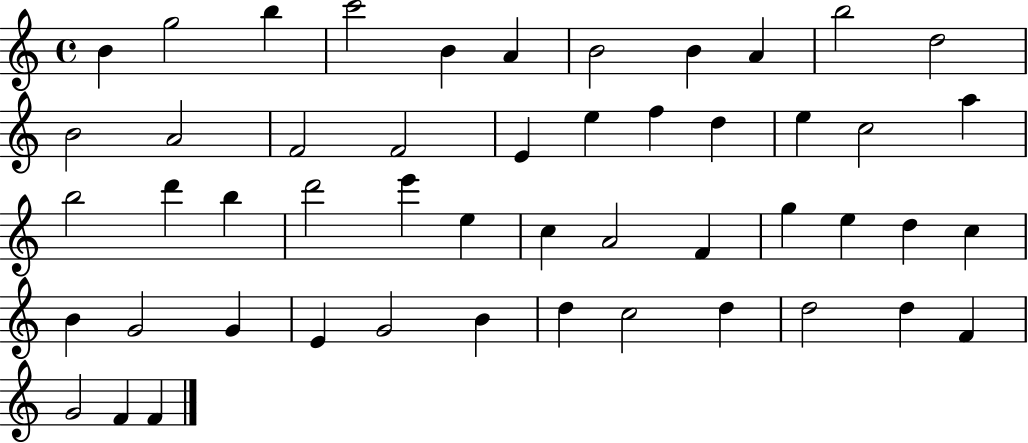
{
  \clef treble
  \time 4/4
  \defaultTimeSignature
  \key c \major
  b'4 g''2 b''4 | c'''2 b'4 a'4 | b'2 b'4 a'4 | b''2 d''2 | \break b'2 a'2 | f'2 f'2 | e'4 e''4 f''4 d''4 | e''4 c''2 a''4 | \break b''2 d'''4 b''4 | d'''2 e'''4 e''4 | c''4 a'2 f'4 | g''4 e''4 d''4 c''4 | \break b'4 g'2 g'4 | e'4 g'2 b'4 | d''4 c''2 d''4 | d''2 d''4 f'4 | \break g'2 f'4 f'4 | \bar "|."
}